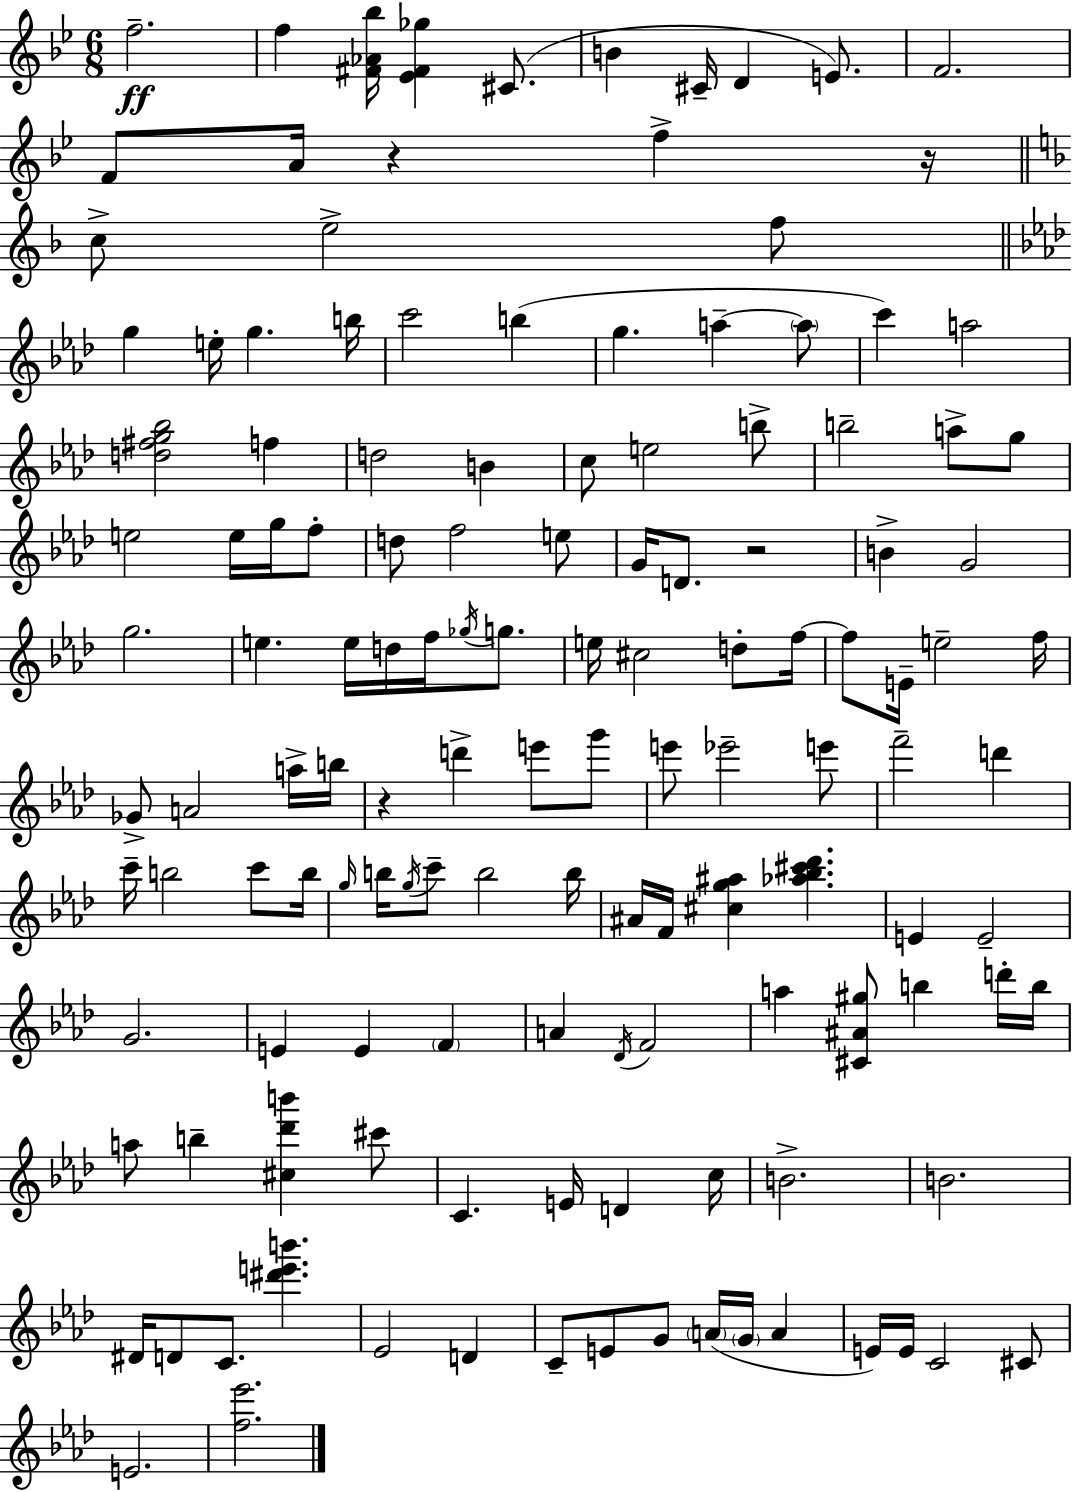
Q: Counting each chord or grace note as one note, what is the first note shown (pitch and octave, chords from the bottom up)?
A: F5